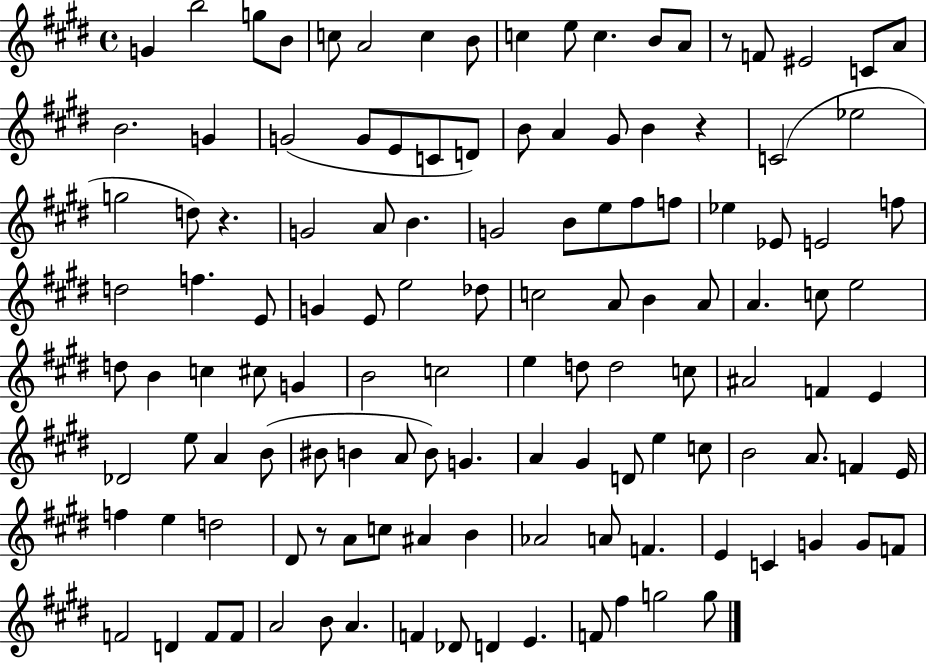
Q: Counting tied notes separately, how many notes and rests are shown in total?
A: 125